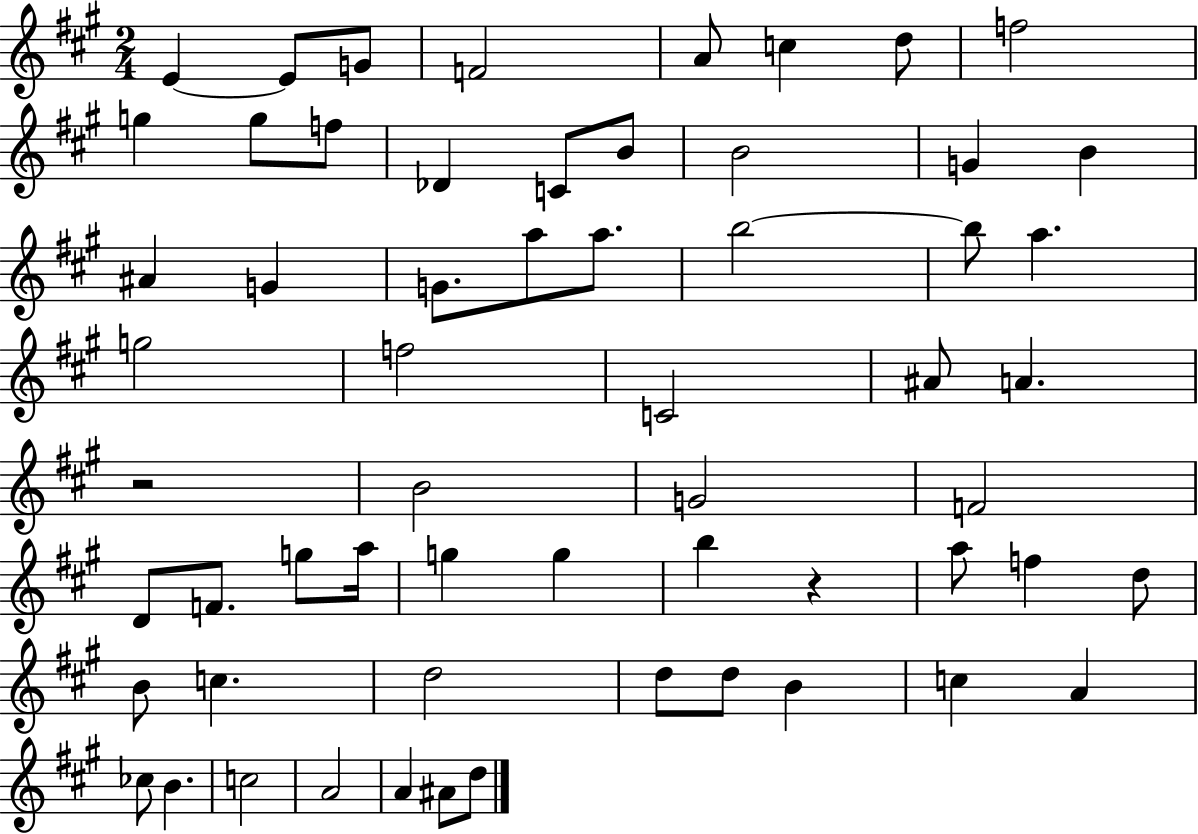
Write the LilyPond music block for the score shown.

{
  \clef treble
  \numericTimeSignature
  \time 2/4
  \key a \major
  e'4~ e'8 g'8 | f'2 | a'8 c''4 d''8 | f''2 | \break g''4 g''8 f''8 | des'4 c'8 b'8 | b'2 | g'4 b'4 | \break ais'4 g'4 | g'8. a''8 a''8. | b''2~ | b''8 a''4. | \break g''2 | f''2 | c'2 | ais'8 a'4. | \break r2 | b'2 | g'2 | f'2 | \break d'8 f'8. g''8 a''16 | g''4 g''4 | b''4 r4 | a''8 f''4 d''8 | \break b'8 c''4. | d''2 | d''8 d''8 b'4 | c''4 a'4 | \break ces''8 b'4. | c''2 | a'2 | a'4 ais'8 d''8 | \break \bar "|."
}